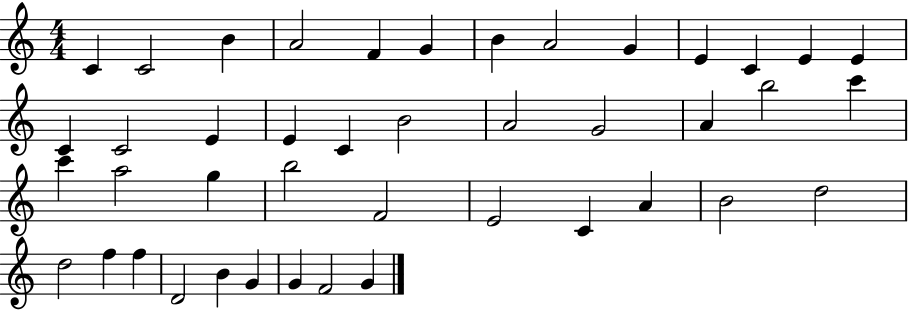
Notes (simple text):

C4/q C4/h B4/q A4/h F4/q G4/q B4/q A4/h G4/q E4/q C4/q E4/q E4/q C4/q C4/h E4/q E4/q C4/q B4/h A4/h G4/h A4/q B5/h C6/q C6/q A5/h G5/q B5/h F4/h E4/h C4/q A4/q B4/h D5/h D5/h F5/q F5/q D4/h B4/q G4/q G4/q F4/h G4/q